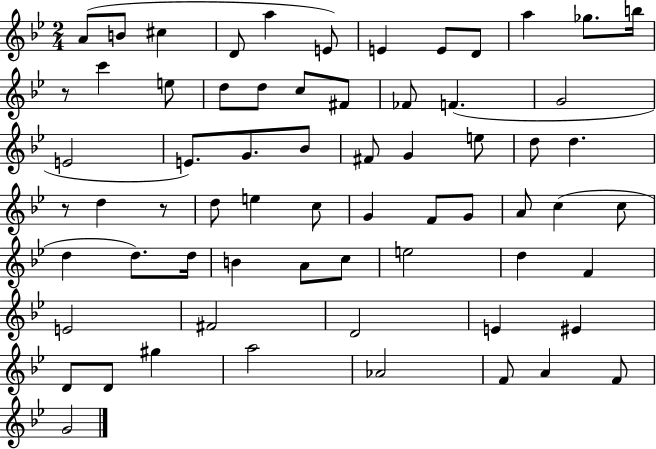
A4/e B4/e C#5/q D4/e A5/q E4/e E4/q E4/e D4/e A5/q Gb5/e. B5/s R/e C6/q E5/e D5/e D5/e C5/e F#4/e Fb4/e F4/q. G4/h E4/h E4/e. G4/e. Bb4/e F#4/e G4/q E5/e D5/e D5/q. R/e D5/q R/e D5/e E5/q C5/e G4/q F4/e G4/e A4/e C5/q C5/e D5/q D5/e. D5/s B4/q A4/e C5/e E5/h D5/q F4/q E4/h F#4/h D4/h E4/q E#4/q D4/e D4/e G#5/q A5/h Ab4/h F4/e A4/q F4/e G4/h